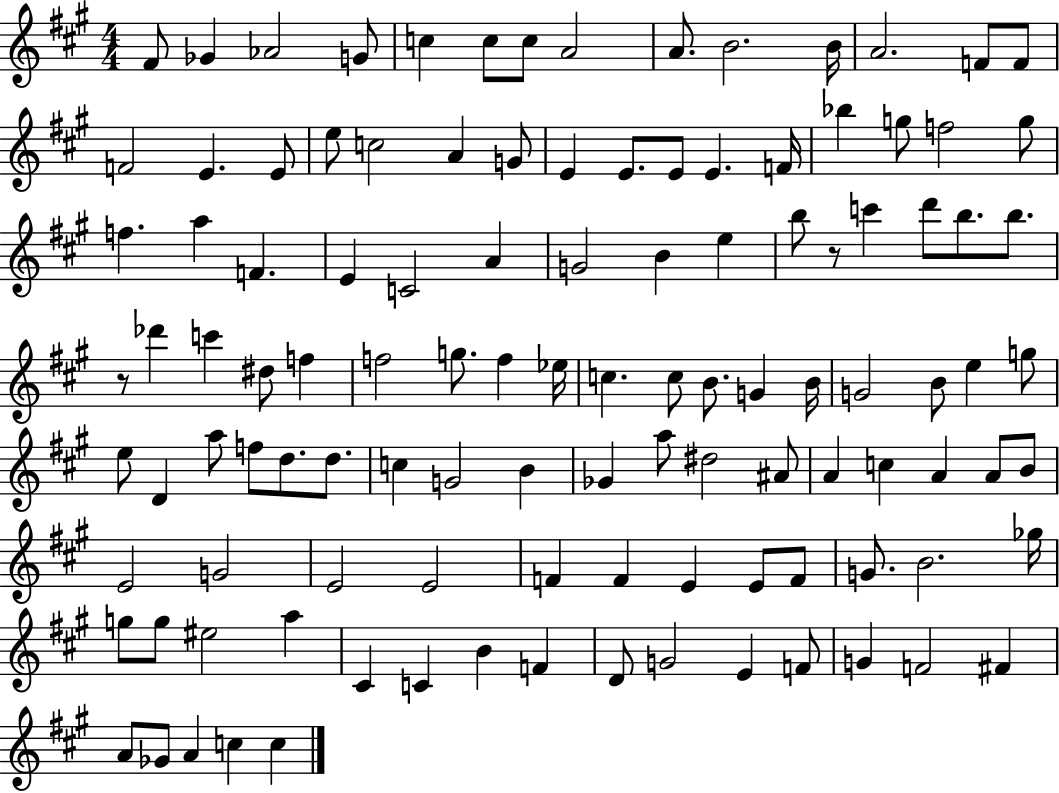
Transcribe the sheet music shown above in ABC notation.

X:1
T:
M:4/4
L:1/8
K:A
F _G2 _A4 =G | =c2 =c =c A4 | A3/2 B6 B/2 | A6 =F =F |
=F4 E3 E | e =c4 A2 =G | E2 E3/2 E E3 =F/2 | _b2 =g =f4 =g |
=f3 a2 =F3 | E2 =C4 A2 | =G4 B2 e2 | b z =c'2 d' b3/2 b3/2 |
z _d'2 =c'2 ^d =f2 | =f4 =g3/2 =f2 _e/2 | =c3 =c B3/2 =G2 B/2 | =G4 B e2 =g |
e D2 a =f d3/2 d3/2 | =c2 =G4 B2 | _G2 a ^d4 ^A | A2 =c2 A2 A B |
E4 =G4 | E4 E4 | =F2 =F2 E2 E =F | =G3/2 B6 _g/2 |
=g =g ^e4 a2 | C2 =C2 B2 =F2 | D =G4 E2 =F | =G2 =F4 ^F2 |
A _G A2 =c2 =c2 |]